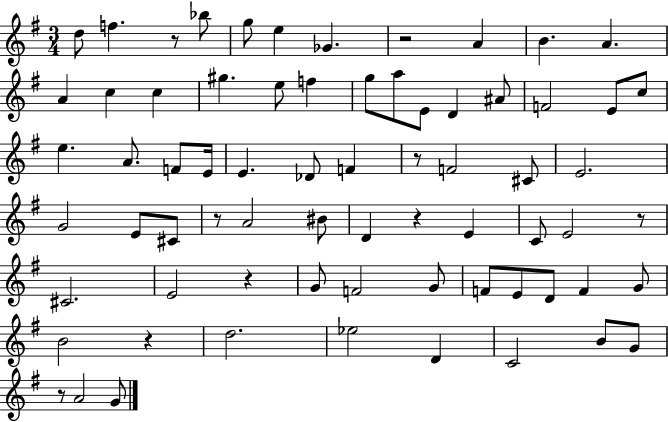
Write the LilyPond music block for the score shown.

{
  \clef treble
  \numericTimeSignature
  \time 3/4
  \key g \major
  d''8 f''4. r8 bes''8 | g''8 e''4 ges'4. | r2 a'4 | b'4. a'4. | \break a'4 c''4 c''4 | gis''4. e''8 f''4 | g''8 a''8 e'8 d'4 ais'8 | f'2 e'8 c''8 | \break e''4. a'8. f'8 e'16 | e'4. des'8 f'4 | r8 f'2 cis'8 | e'2. | \break g'2 e'8 cis'8 | r8 a'2 bis'8 | d'4 r4 e'4 | c'8 e'2 r8 | \break cis'2. | e'2 r4 | g'8 f'2 g'8 | f'8 e'8 d'8 f'4 g'8 | \break b'2 r4 | d''2. | ees''2 d'4 | c'2 b'8 g'8 | \break r8 a'2 g'8 | \bar "|."
}